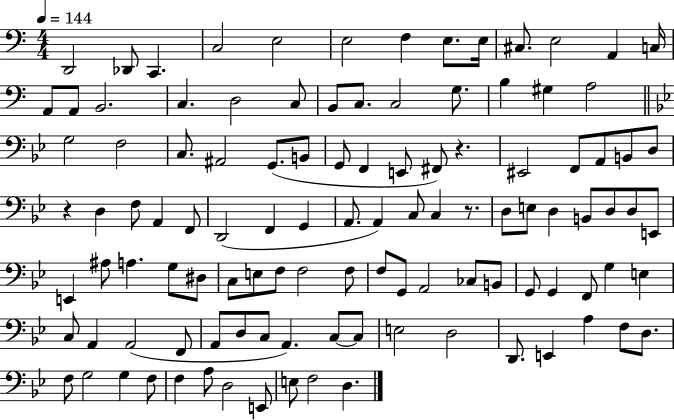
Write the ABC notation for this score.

X:1
T:
M:4/4
L:1/8
Q:1/4=144
K:C clef=bass
D,,4 _D,, C,,3 | C,4 E,4 | E,4 F,2 E,3/2 E,/2 | ^C,3/2 E,4 A,,2 =C,/2 |
A,, A,, B,,6 | C,3 D,4 C, | B,, C,3/2 C,4 G,3/2 | B,2 ^G,2 A,4 ||
K:Gm clef=bass
G,4 F,4 | C,3/2 ^A,,4 (G,,3/2 =B,, | G,, F,,2 =E,, ^F,,) z3 | ^E,,4 F,, A,, =B,, D, |
z2 D,2 F, A,,2 F,, | (D,,4 F,,2 G,,2 | A,,3/2 A,,2) C, C,2 z3/2 | D, =E, D,2 =B,, D, D, =E,, |
=E,,2 ^A, =A,3 G, ^D, | C, =E, F, F,4 F, | F, G,, A,,4 _C, =B,, | G,, G,,2 F,, G,2 =E,2 |
C, A,,2 (A,,4 F,, | A,, D, C, A,,3) C,- C, | =E,4 D,4 | D,,3/2 =E,,2 A,2 F, D,3/2 |
F, G,4 G,2 F, | F,2 A, D,4 =E,, | =E, F,4 D,3 |]